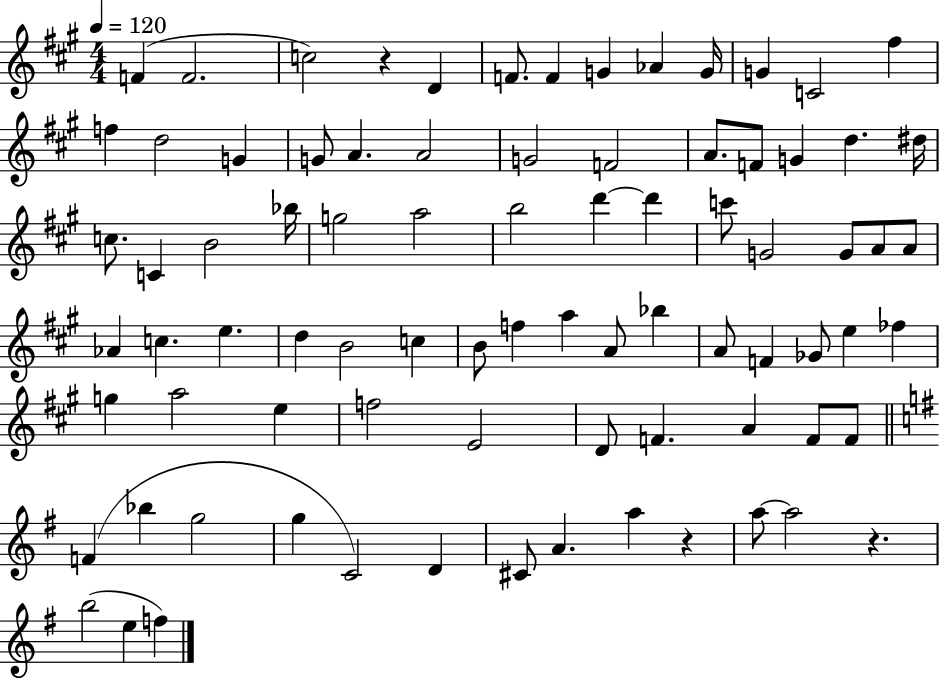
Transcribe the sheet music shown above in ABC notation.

X:1
T:
M:4/4
L:1/8
Q:1/4=120
K:A
(=F2 =F6 | =c4) z2 D2 | =F3/2 =F2 =G2 _A2 =G/2 | =G2 =C4 f2 |
=f2 d4 =G2 | =G A3 A4 | =G4 =F4 | A3/2 =F =G2 d3 ^d/2 |
=c3/2 =C2 B4 _b/2 | =g4 a4 | b4 d'2- d'2 | =c' =G4 =G A A |
_A2 =c3 e3 | d2 B4 =c2 | B =f2 a2 A _b2 | A =F2 _G e2 _f2 |
=g2 a4 e2 | =f4 E4 | D =F3 A2 =F =F ||
K:G
(=F2 _b2 g4 | g2 C4) D2 | ^C A3 a2 z2 | a- a4 z3 |
(b4 e2 =f2) |]